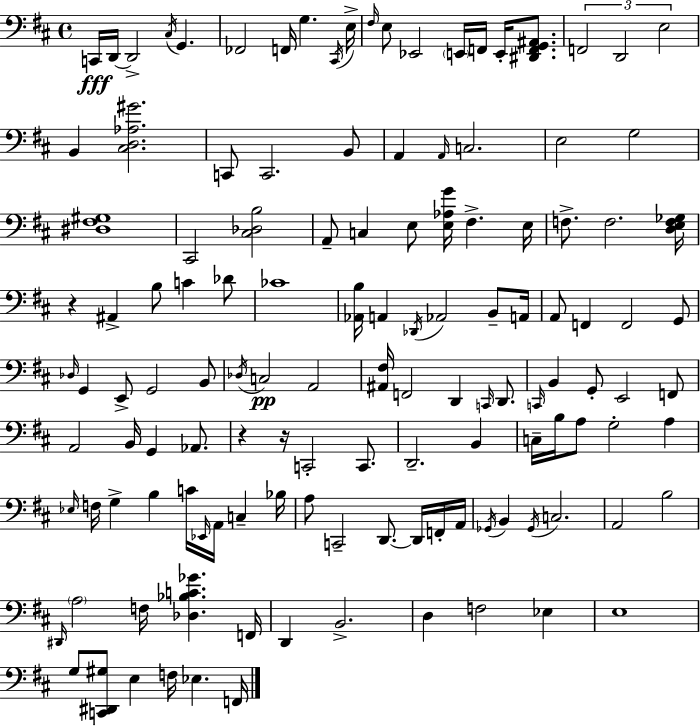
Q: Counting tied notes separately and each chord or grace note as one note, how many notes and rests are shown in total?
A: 129